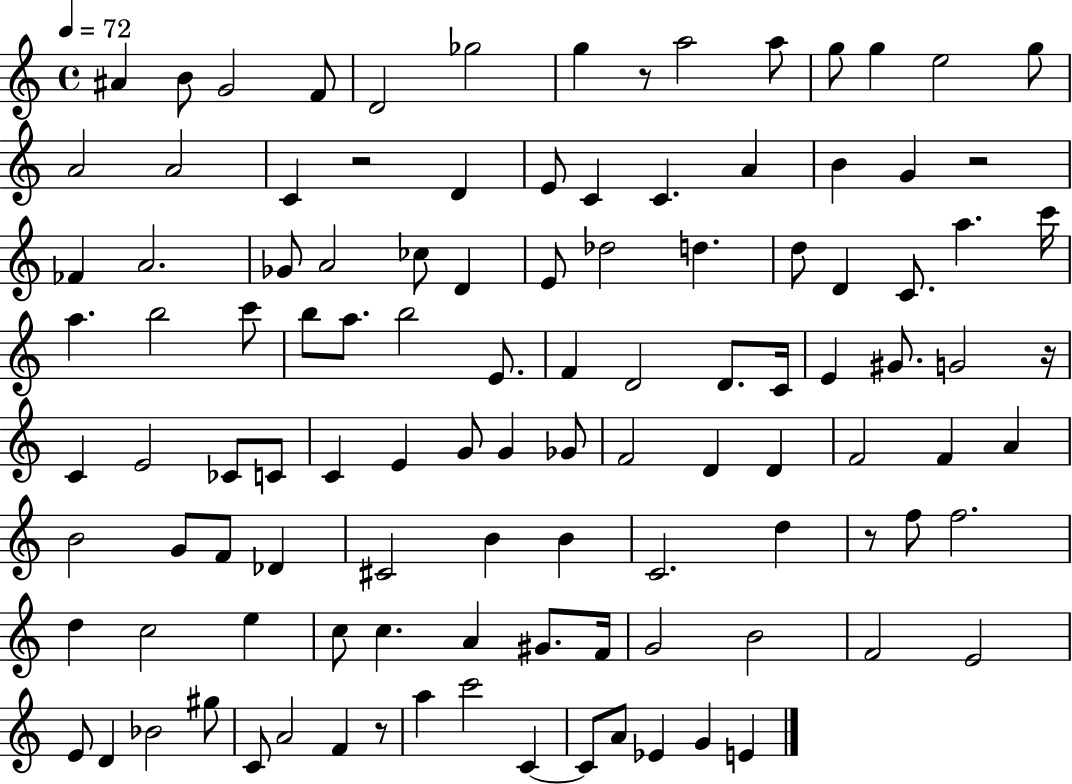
X:1
T:
M:C
L:1/8
Q:1/4=72
K:C
^A2 B G4 F | D4 _g4 | g2 z a4 a | g g2 e4 g |
A4 A4 | C2 z4 D2 | E C2 C3 A2 | B2 G2 z4 |
_F2 A6 | _G A4 _c D2 | E _d4 =d3 | d D2 C3/2 a3 c'/2 |
a3 b4 c' | b a3/2 b4 E3/2 | F2 D4 D3/2 C/2 | E2 ^G3/2 =G4 z/2 |
C2 E4 _C =C | C2 E2 G G2 _G | F4 D2 D2 | F4 F2 A2 |
B4 G F _D2 | ^C4 B2 B2 | C6 d2 | z f f6 |
d2 c4 e2 | c c3 A2 ^G3/2 F/2 | G4 B4 | F4 E4 |
E D2 _B4 ^g | C A4 F2 z | a2 c'4 C2- | C A _E2 G2 =E2 |]